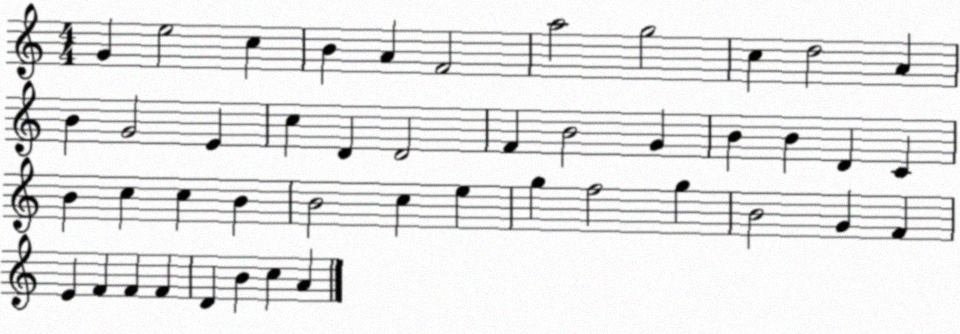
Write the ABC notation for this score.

X:1
T:
M:4/4
L:1/8
K:C
G2 e4 c2 | B2 A2 F4 | a4 g4 | c2 d4 A2 |
B2 G4 E2 | c2 D2 D4 | F2 B4 G2 | B2 B2 D2 C2 |
B2 c2 c2 B2 | B4 c2 e2 | g2 f4 g2 | B4 G2 F2 |
E2 F2 F2 F2 | D2 B2 c2 A2 |]